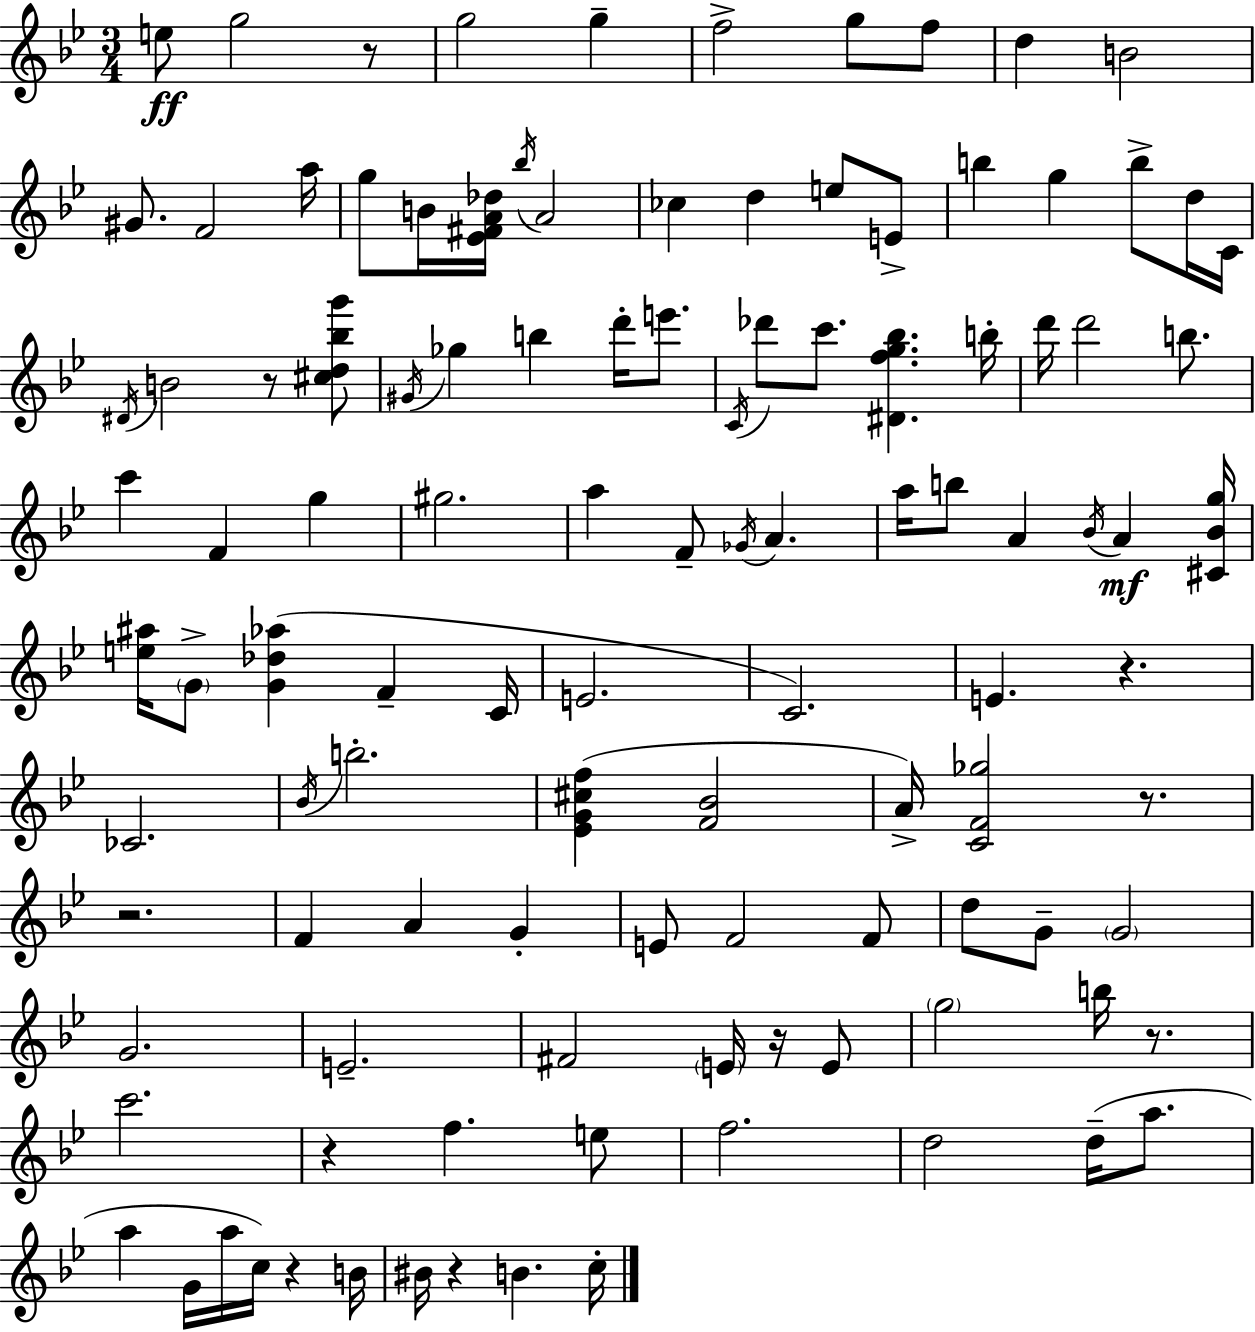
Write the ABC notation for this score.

X:1
T:
M:3/4
L:1/8
K:Gm
!ff!=e g4 z | g4 !tenuto!g2 | !accent!f4 g f | d2 =B4 |
^G3/2 F4 a/2 | g =B/2 [E^FA_d]/2 {/_b/2} A4 | _c2 d2 =e !accent!=E | =b2 g2 !accent!=b d/2 C/2 |
{/^D/2} =B4 z [^c=d_bg'] | {/^G/2} _g2 =b2 .d'/2 =e'3/2 | {/C/2} _d' c'3/2 [^Dfgb]3 .=b/2 | d'/2 d'4 =b3/2 |
c'2 F2 g2 | ^g6 | a2 !tenuto!F {/_G/2} A3 | a/2 =b A2 {/_B/2} !mf!A2 [^C_Bg]/2 |
[=e^a]/2 !accent!G ([G_d_a]2 !tenuto!F2 C/2 | =E6 | C6) | =E3 z3 |
_C6 | {/B/2} .=b6 | ([EG^cf]2 [FB]4 | !accent!A/2) [CF_g]4 z3/2 |
z6 | F2 A2 .G2 | =E F4 F | d !tenuto!G G4 |
G6 | !tenuto!=E6 | ^F4 =E/2 z/2 =E | g4 =b/2 z3/2 |
c'6 | z2 f3 =e | f6 | d4 (!tenuto!d/2 a3/2 |
a2 G/2 a/2 c/2) z2 =B/2 | ^B/2 z2 =B3 .c/2 |]